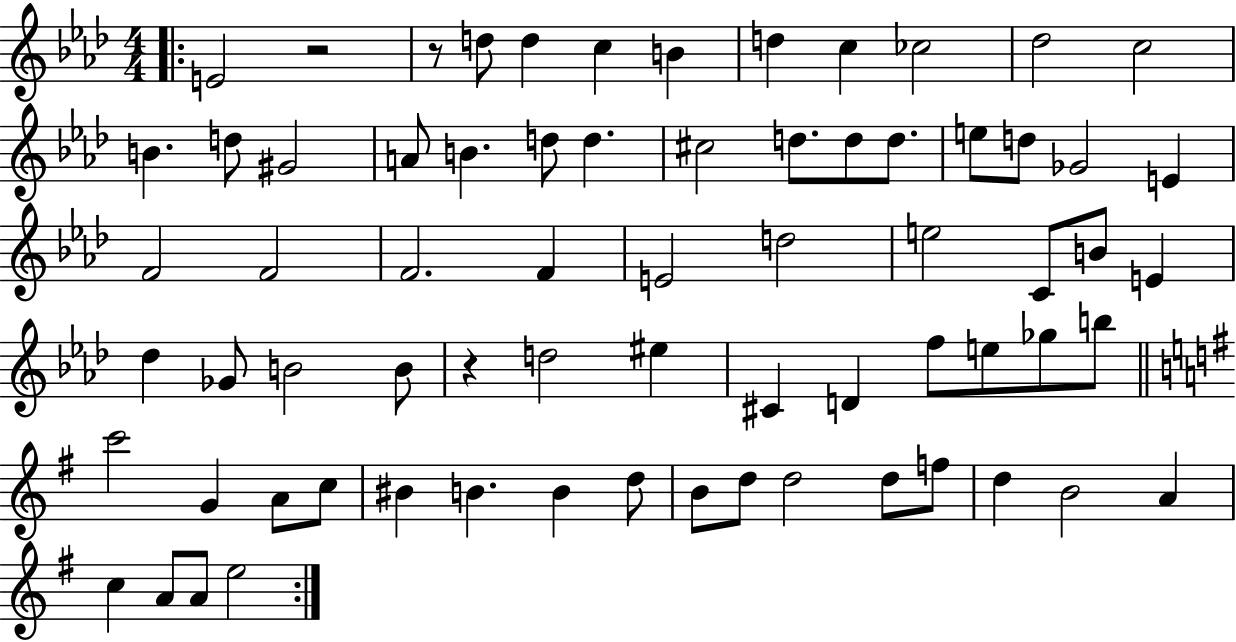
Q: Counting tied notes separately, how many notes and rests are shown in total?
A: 70